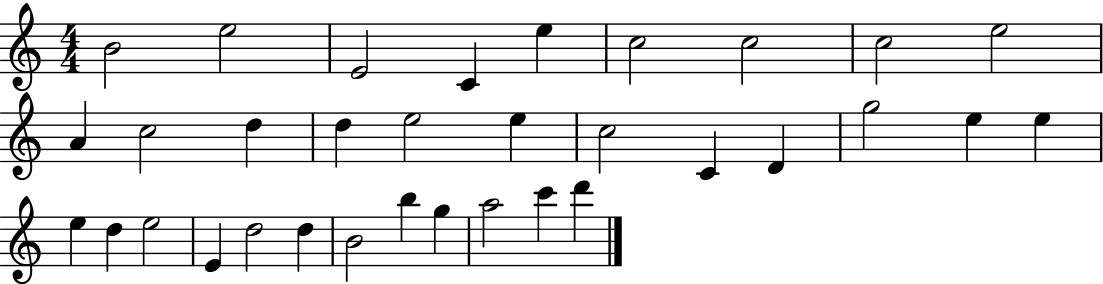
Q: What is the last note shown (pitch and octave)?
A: D6